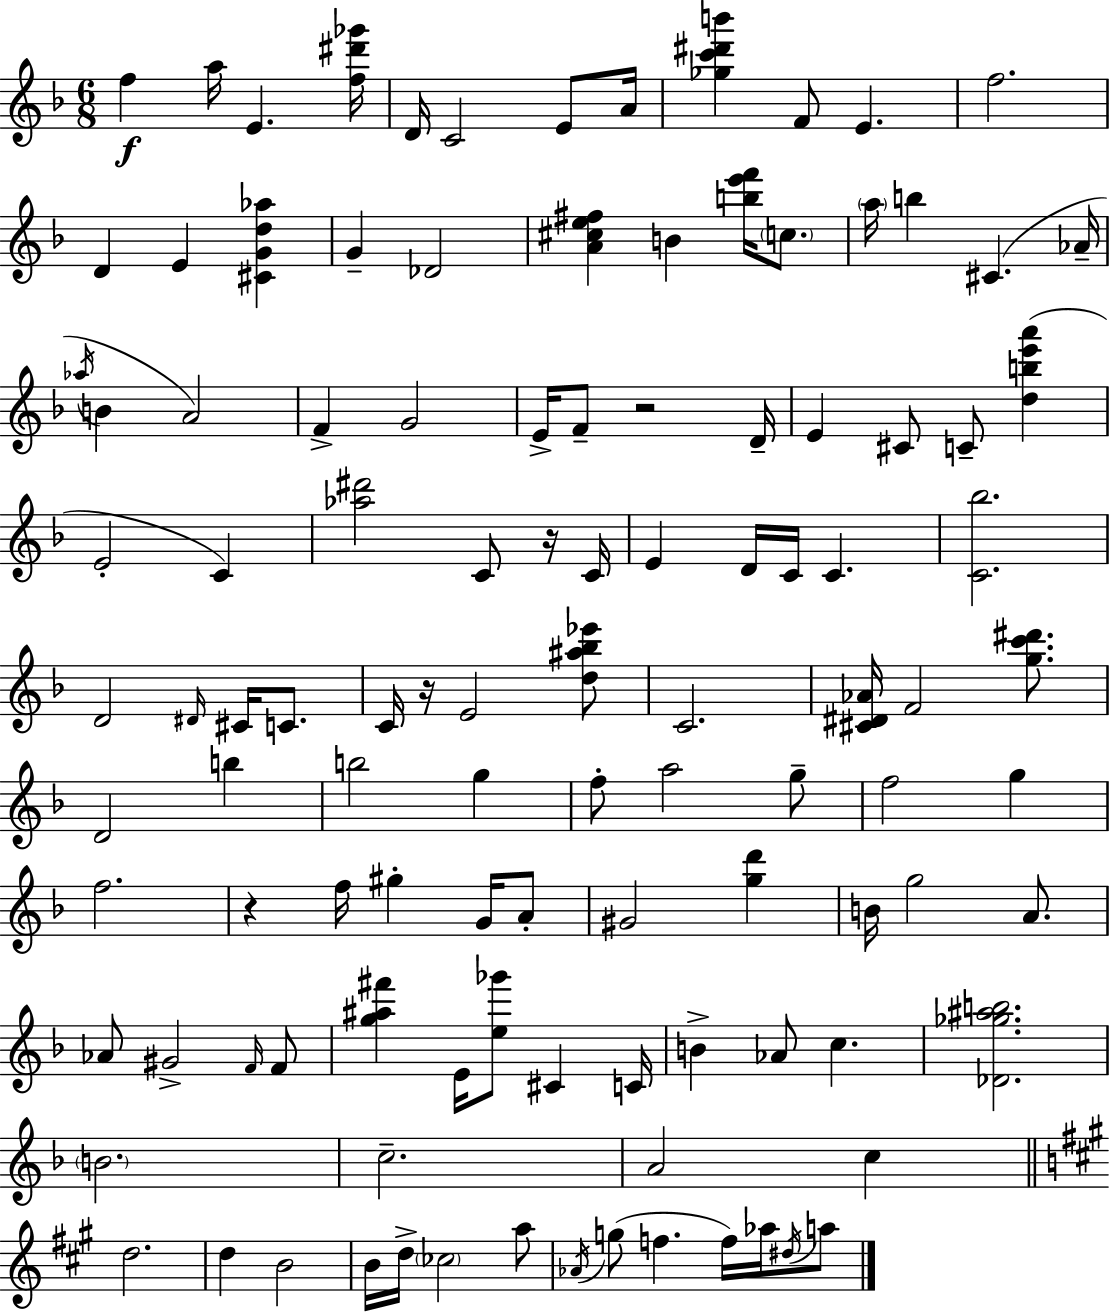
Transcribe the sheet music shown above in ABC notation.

X:1
T:
M:6/8
L:1/8
K:F
!f!f2 a/2 E3 [f^d'_g']/2 | D/2 C4 E A/2 | [_gc'^d'=b']2 F E3 | f6 |
D2 E2 [^CGd_a]2 | !tenuto!G2 _D4 | [A^ce^f]2 =B2 [=be'=f']/2 =c3/2 | a/2 =b2 (^C3 !tenuto!_A/2 |
{/_a/2} =B2 =A4) | !accent!F2 G4 | !accent!E/2 !tenuto!F z4 !tenuto!D/2 | E2 ^C !tenuto!=C ([d=be'a']2 |
.E4 C2) | [_a^d']4 C z/2 C/2 | E2 D/2 C/2 C3 | [Cb]6 |
D4 {^D/2} ^C/2 =C3/2 | C/2 z/2 E4 [d^ab_e'] | C6 | [^C^D_A]/2 F4 [g=c'^d']3/2 |
D4 =b2 | =b4 g2 | .f a4 !tenuto!g | f4 g2 |
f6 | z2 f/2 .^g2 =G/2 .A | ^G4 [=gd']2 | =B/2 g4 A3/2 |
_A !accent!^G4 {F/2} F | [g^a^f']2 E/2 [e_g'] ^C2 =C/2 | !accent!=B2 _A c3 | [_D_g^a=b]6 |
=B6 | !tenuto!c6 | A4 c2 ||
K:A
d6 | d2 B4 | B/2 !accent!d/2 _c4 a | {/_A/2} (=g =f3 =f/2) _a/2 {/^d/2} =a |]